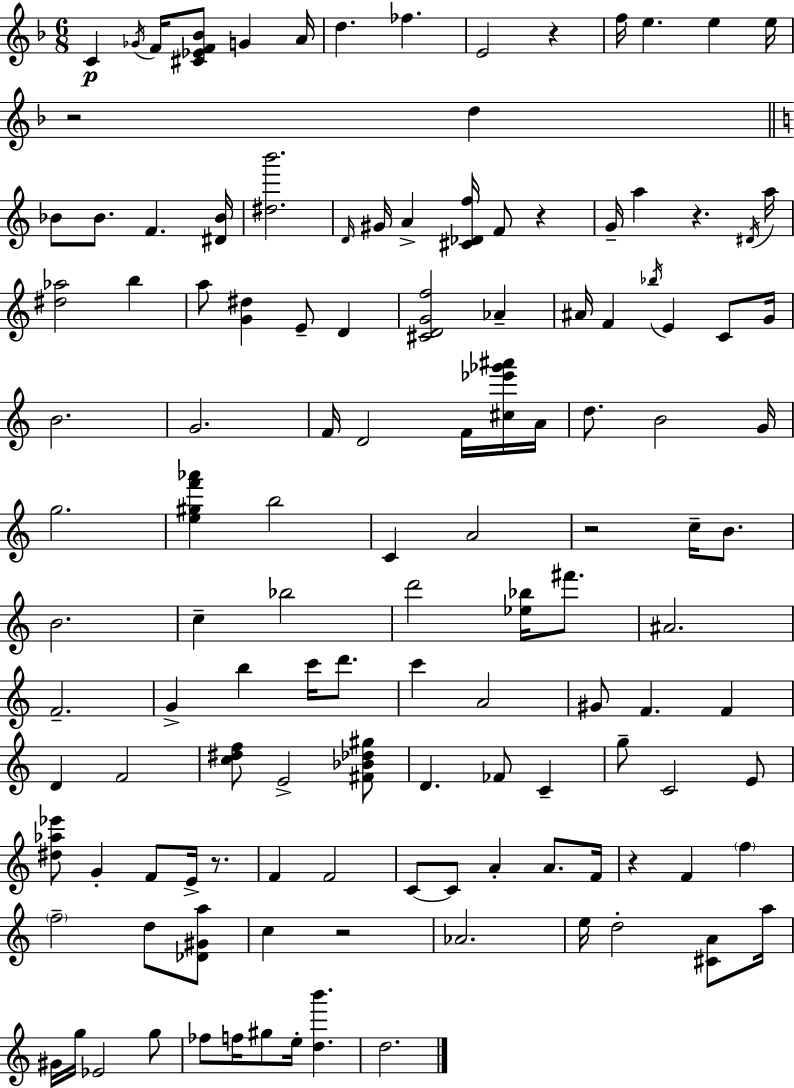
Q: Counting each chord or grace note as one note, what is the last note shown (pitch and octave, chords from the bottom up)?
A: D5